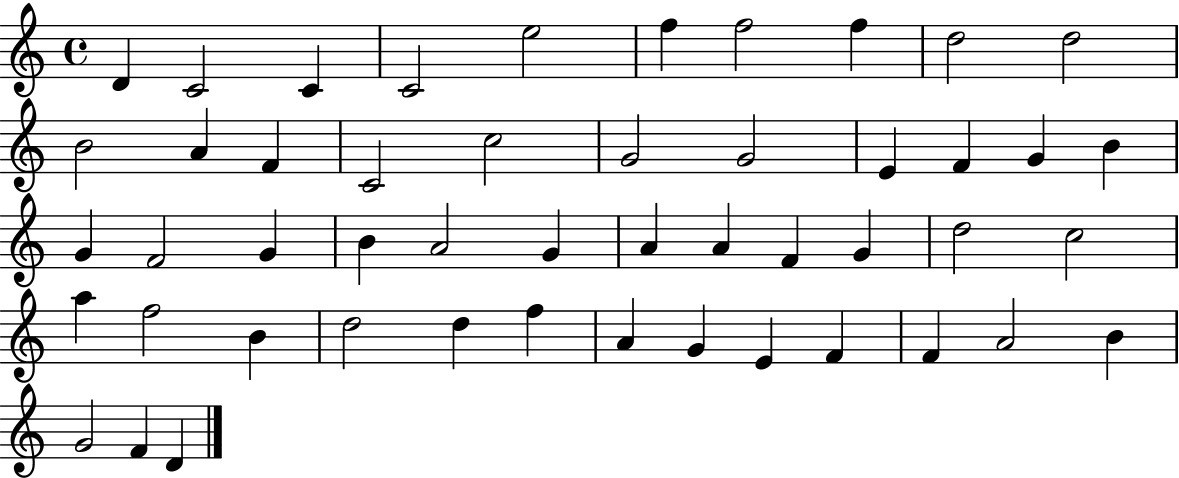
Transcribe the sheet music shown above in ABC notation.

X:1
T:
M:C
L:1/8
K:C
D2 C4 C2 | C4 e4 | f2 f4 f2 | d4 d4 |
B4 A2 F2 | C4 c4 | G4 G4 | E2 F2 G2 B2 |
G2 F4 G2 | B2 A4 G2 | A2 A2 F2 G2 | d4 c4 |
a2 f4 B2 | d4 d2 f2 | A2 G2 E2 F2 | F2 A4 B2 |
G4 F2 D2 |]